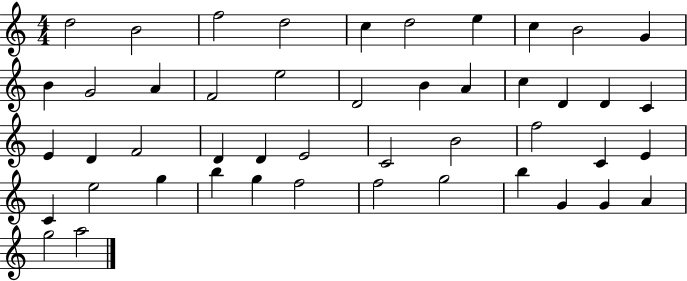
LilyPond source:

{
  \clef treble
  \numericTimeSignature
  \time 4/4
  \key c \major
  d''2 b'2 | f''2 d''2 | c''4 d''2 e''4 | c''4 b'2 g'4 | \break b'4 g'2 a'4 | f'2 e''2 | d'2 b'4 a'4 | c''4 d'4 d'4 c'4 | \break e'4 d'4 f'2 | d'4 d'4 e'2 | c'2 b'2 | f''2 c'4 e'4 | \break c'4 e''2 g''4 | b''4 g''4 f''2 | f''2 g''2 | b''4 g'4 g'4 a'4 | \break g''2 a''2 | \bar "|."
}